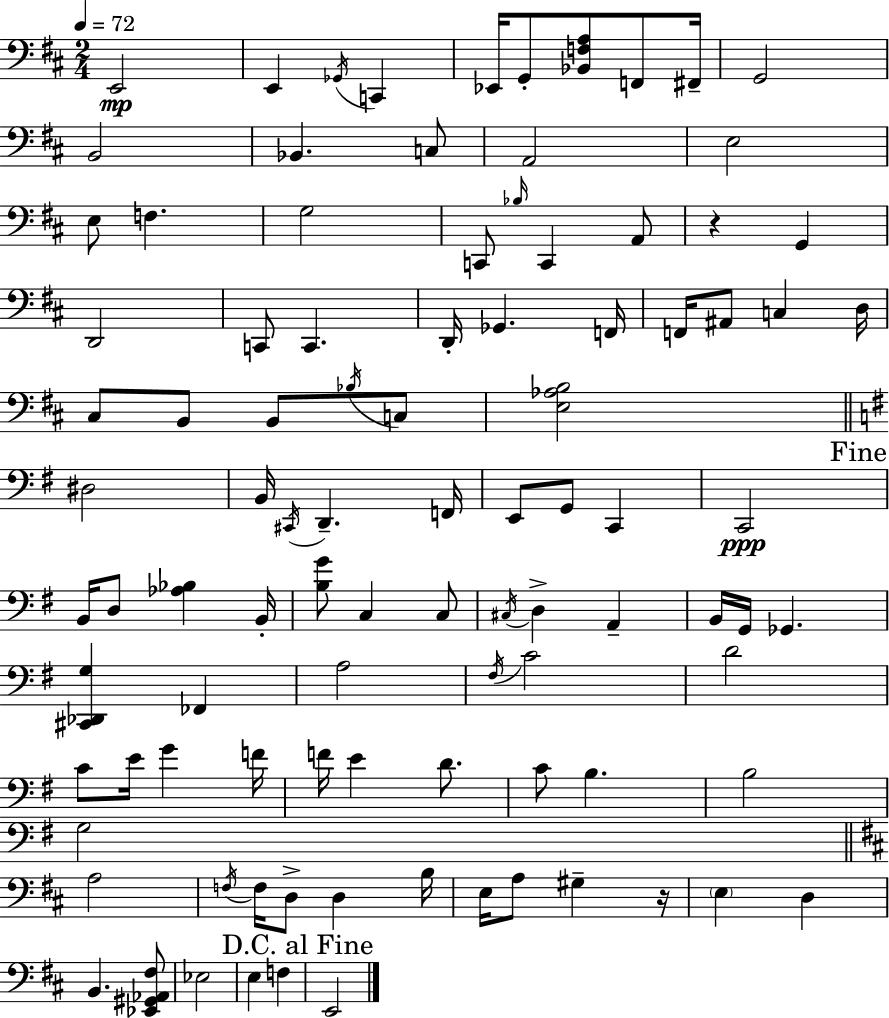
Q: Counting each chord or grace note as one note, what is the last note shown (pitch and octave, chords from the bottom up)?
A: E2